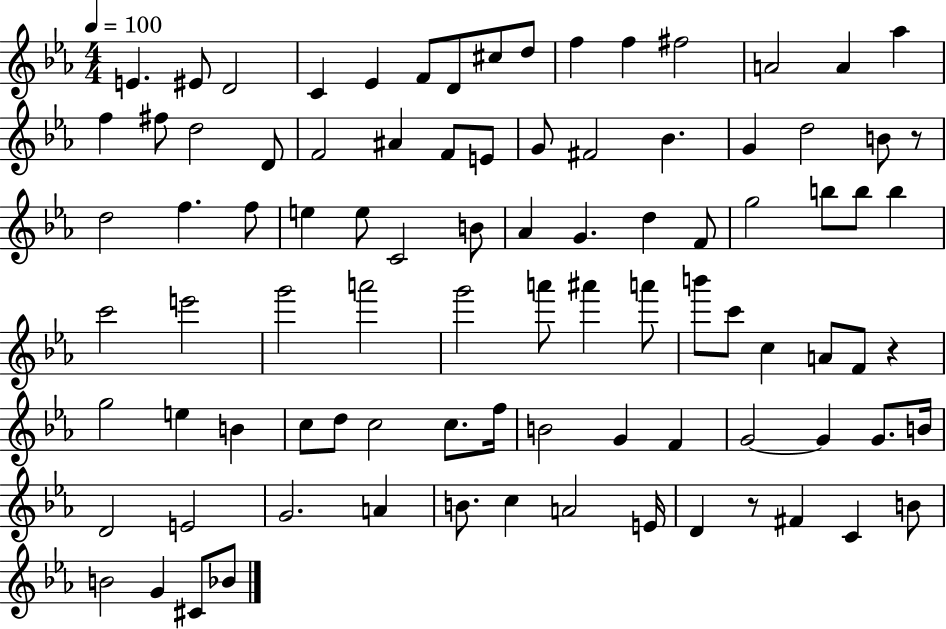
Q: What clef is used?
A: treble